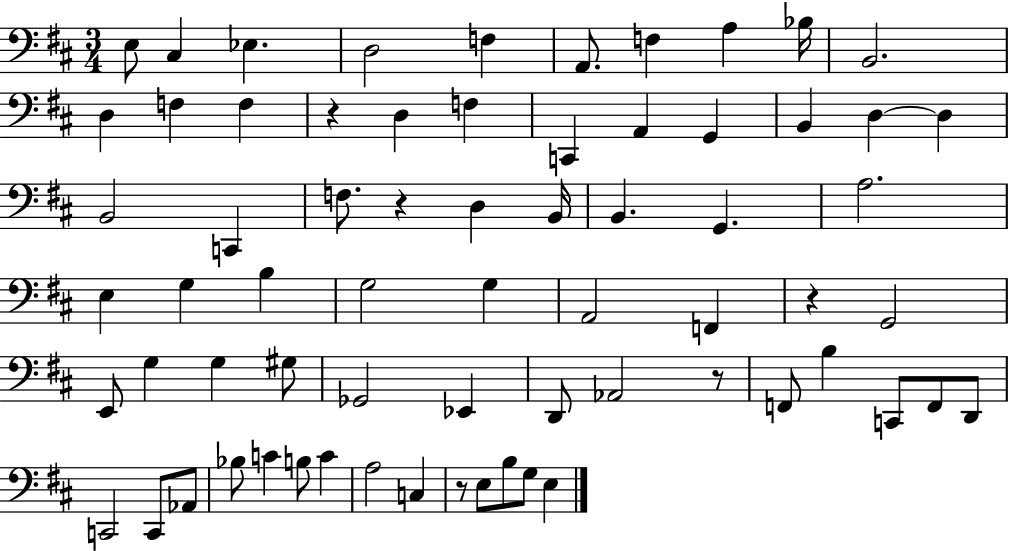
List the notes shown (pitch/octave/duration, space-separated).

E3/e C#3/q Eb3/q. D3/h F3/q A2/e. F3/q A3/q Bb3/s B2/h. D3/q F3/q F3/q R/q D3/q F3/q C2/q A2/q G2/q B2/q D3/q D3/q B2/h C2/q F3/e. R/q D3/q B2/s B2/q. G2/q. A3/h. E3/q G3/q B3/q G3/h G3/q A2/h F2/q R/q G2/h E2/e G3/q G3/q G#3/e Gb2/h Eb2/q D2/e Ab2/h R/e F2/e B3/q C2/e F2/e D2/e C2/h C2/e Ab2/e Bb3/e C4/q B3/e C4/q A3/h C3/q R/e E3/e B3/e G3/e E3/q